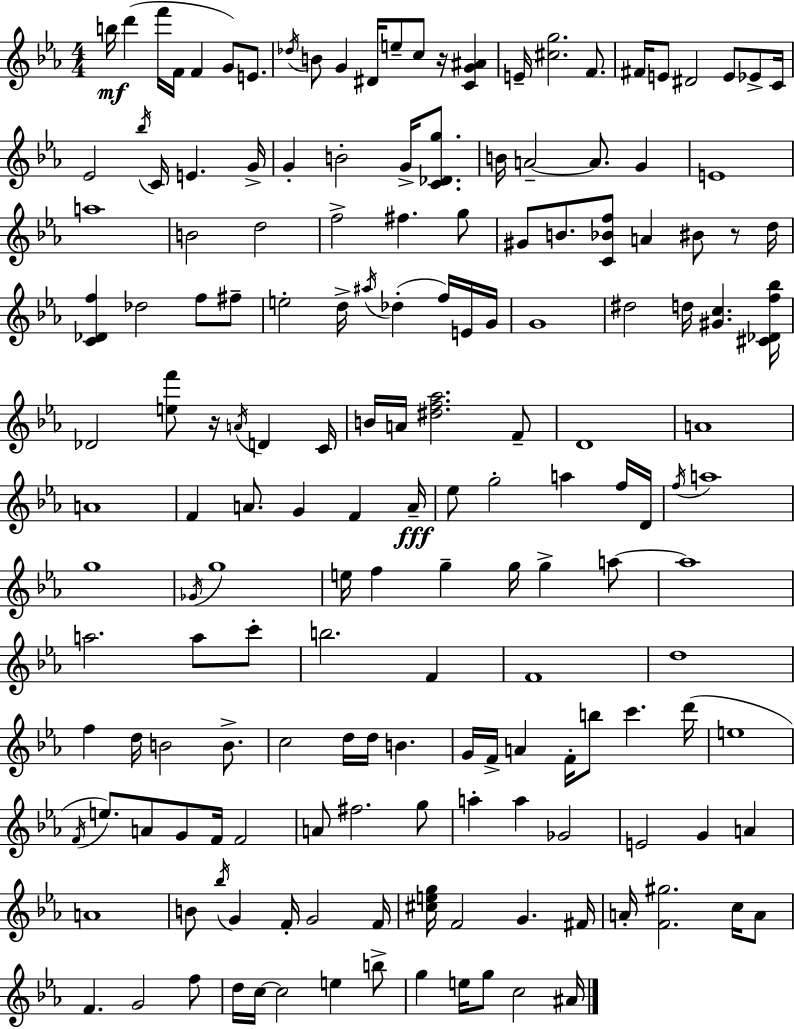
{
  \clef treble
  \numericTimeSignature
  \time 4/4
  \key c \minor
  b''16\mf d'''4( f'''16 f'16 f'4 g'8) e'8. | \acciaccatura { des''16 } b'8 g'4 dis'16 e''8-- c''8 r16 <c' g' ais'>4 | e'16-- <cis'' g''>2. f'8. | fis'16 e'8 dis'2 e'8 ees'8-> c'16 | \break ees'2 \acciaccatura { bes''16 } c'16 e'4. g'16-> | g'4-. b'2-. g'16-> <c' des' g''>8. | b'16 a'2--~ a'8. g'4 | e'1 | \break a''1 | b'2 d''2 | f''2-> fis''4. g''8 | gis'8 b'8. <c' bes' f''>8 a'4 bis'8 r8 d''16 | \break <c' des' f''>4 des''2 f''8 fis''8-- | e''2-. d''16-> \acciaccatura { ais''16 }( des''4-. f''16) e'16 g'16 | g'1 | dis''2 d''16 <gis' c''>4. <cis' des' f'' bes''>16 | \break des'2 <e'' f'''>8 r16 \acciaccatura { a'16 } d'4 c'16 | b'16 a'16 <dis'' f'' aes''>2. f'8-- | d'1 | a'1 | \break a'1 | f'4 a'8. g'4 f'4 a'16--\fff | ees''8 g''2-. a''4 f''16 d'16 | \acciaccatura { f''16 } a''1 | \break g''1 | \acciaccatura { ges'16 } g''1 | e''16 f''4 g''4-- g''16 g''4-> a''8~ | a''1 | \break a''2. a''8 c'''8-. | b''2. f'4 | f'1 | d''1 | \break f''4 d''16 b'2 b'8.-> | c''2 d''16 d''16 b'4. | g'16 f'16-> a'4 f'16-. b''8 c'''4. d'''16( | e''1 | \break \acciaccatura { f'16 } e''8.) a'8 g'8 f'16 f'2 | a'8 fis''2. g''8 | a''4-. a''4 ges'2 | e'2 g'4 a'4 | \break a'1 | b'8 \acciaccatura { bes''16 } g'4 f'16-. g'2 f'16 | <cis'' e'' g''>16 f'2 g'4. fis'16 | a'16-. <f' gis''>2. c''16 a'8 | \break f'4. g'2 f''8 | d''16 c''16~ c''2 e''4 b''8-> | g''4 e''16 g''8 c''2 ais'16 | \bar "|."
}